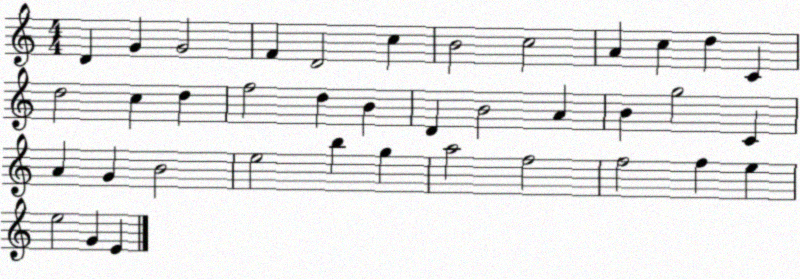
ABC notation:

X:1
T:
M:4/4
L:1/8
K:C
D2 G2 G4 | F2 D4 c2 | B4 c4 | A2 c2 d2 C2 |
d4 c2 d2 | f4 d2 B2 | D2 B4 A2 | B2 g4 C2 |
A2 G2 B4 | e4 b2 g2 | a4 f4 | f4 f2 e2 |
e4 G2 E2 |]